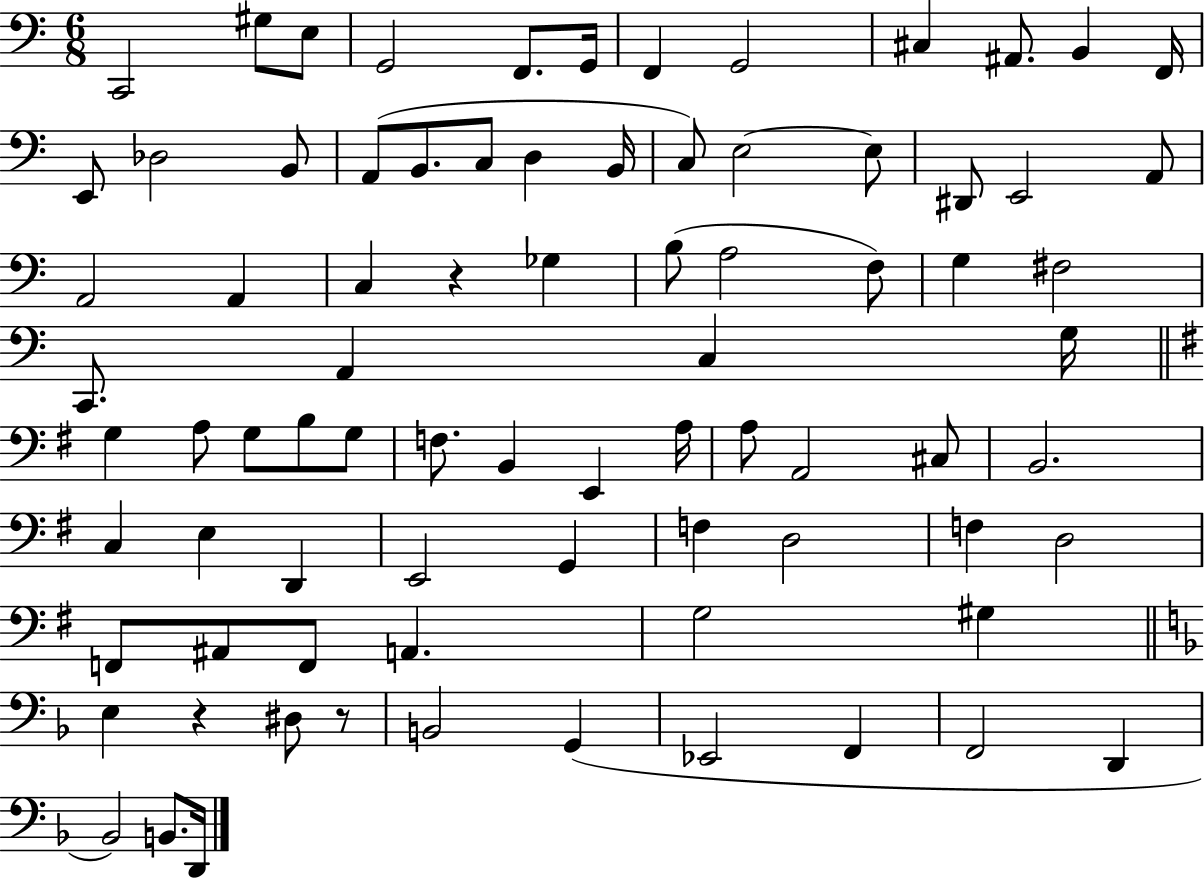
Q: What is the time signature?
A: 6/8